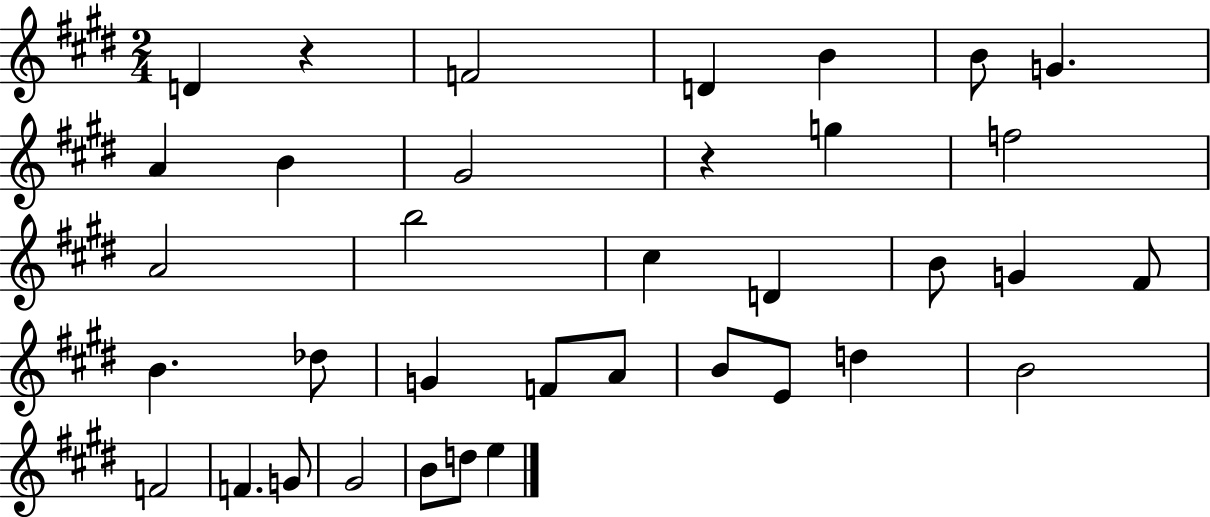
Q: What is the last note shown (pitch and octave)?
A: E5